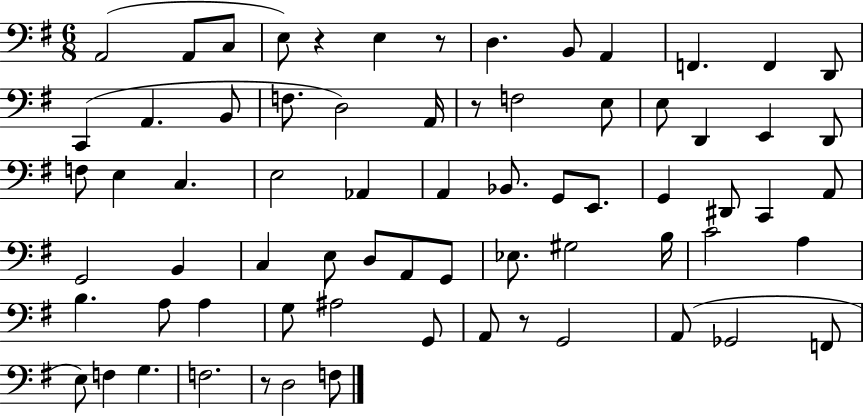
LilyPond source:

{
  \clef bass
  \numericTimeSignature
  \time 6/8
  \key g \major
  a,2( a,8 c8 | e8) r4 e4 r8 | d4. b,8 a,4 | f,4. f,4 d,8 | \break c,4( a,4. b,8 | f8. d2) a,16 | r8 f2 e8 | e8 d,4 e,4 d,8 | \break f8 e4 c4. | e2 aes,4 | a,4 bes,8. g,8 e,8. | g,4 dis,8 c,4 a,8 | \break g,2 b,4 | c4 e8 d8 a,8 g,8 | ees8. gis2 b16 | c'2 a4 | \break b4. a8 a4 | g8 ais2 g,8 | a,8 r8 g,2 | a,8( ges,2 f,8 | \break e8) f4 g4. | f2. | r8 d2 f8 | \bar "|."
}